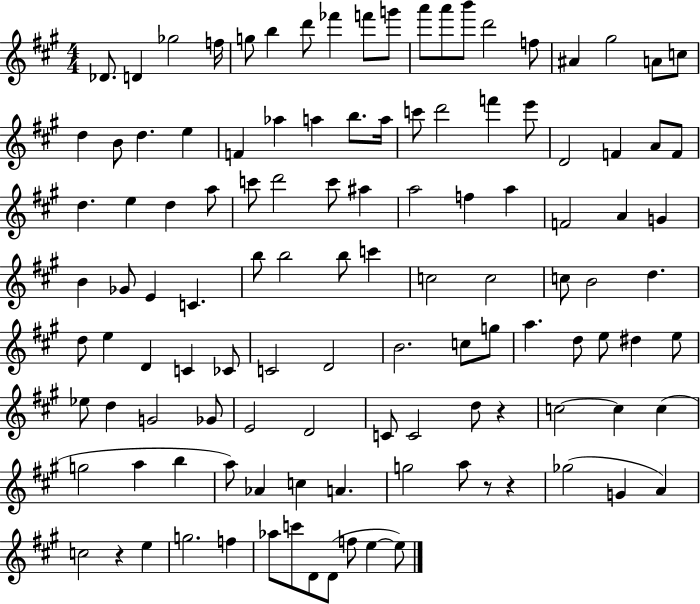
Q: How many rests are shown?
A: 4